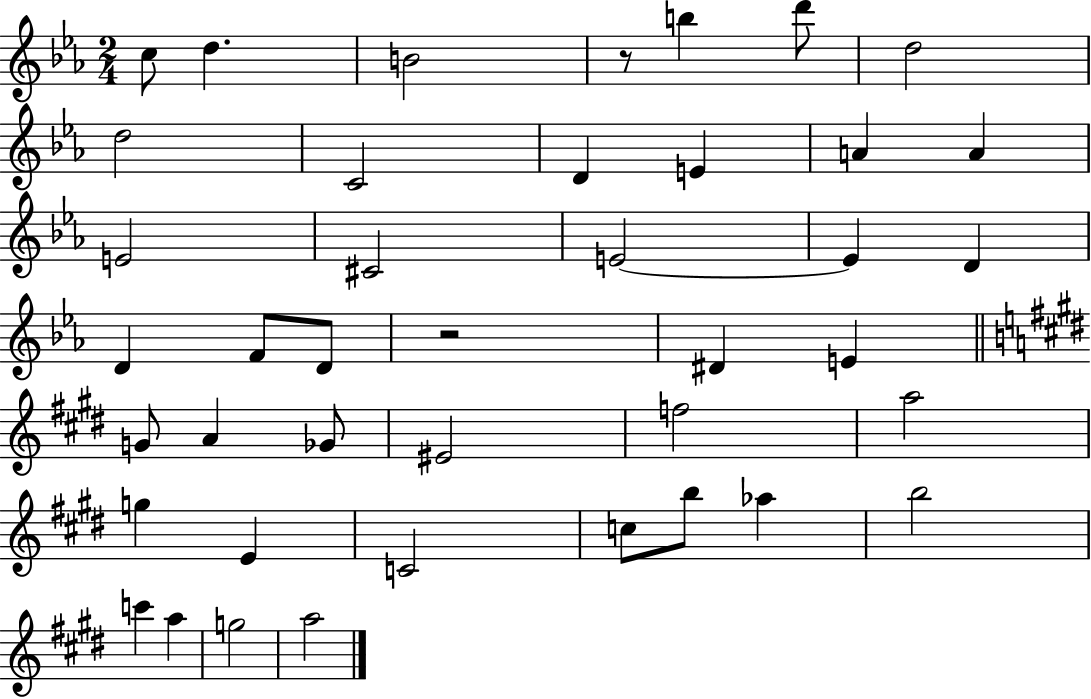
{
  \clef treble
  \numericTimeSignature
  \time 2/4
  \key ees \major
  c''8 d''4. | b'2 | r8 b''4 d'''8 | d''2 | \break d''2 | c'2 | d'4 e'4 | a'4 a'4 | \break e'2 | cis'2 | e'2~ | e'4 d'4 | \break d'4 f'8 d'8 | r2 | dis'4 e'4 | \bar "||" \break \key e \major g'8 a'4 ges'8 | eis'2 | f''2 | a''2 | \break g''4 e'4 | c'2 | c''8 b''8 aes''4 | b''2 | \break c'''4 a''4 | g''2 | a''2 | \bar "|."
}